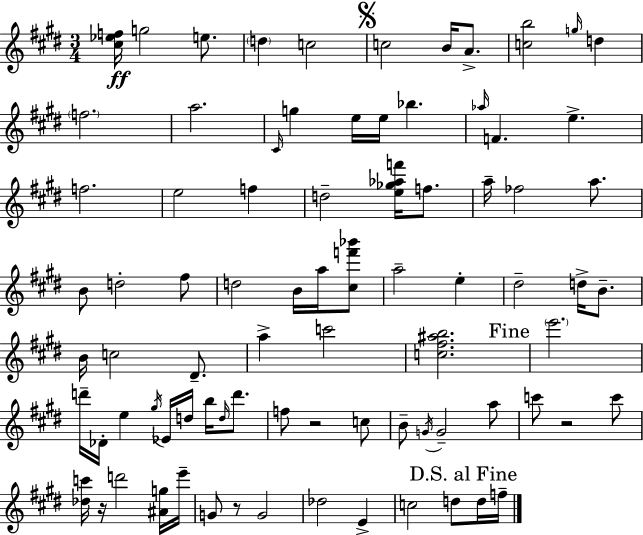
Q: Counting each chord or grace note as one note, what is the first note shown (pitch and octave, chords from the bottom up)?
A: [C#5,Eb5,F5]